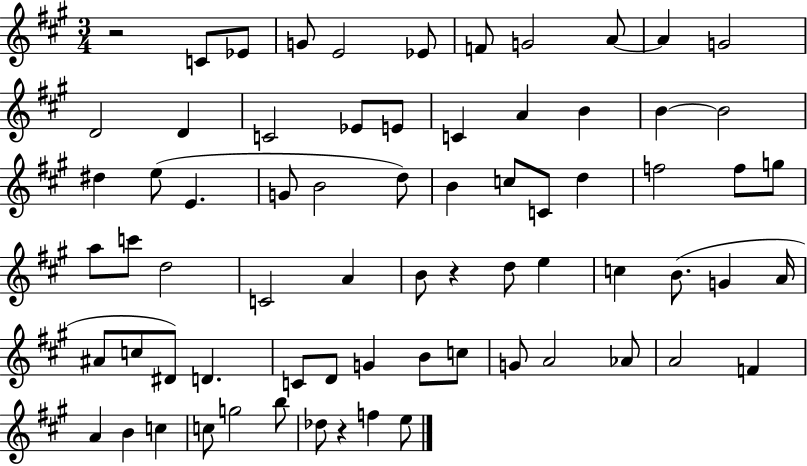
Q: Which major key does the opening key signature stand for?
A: A major